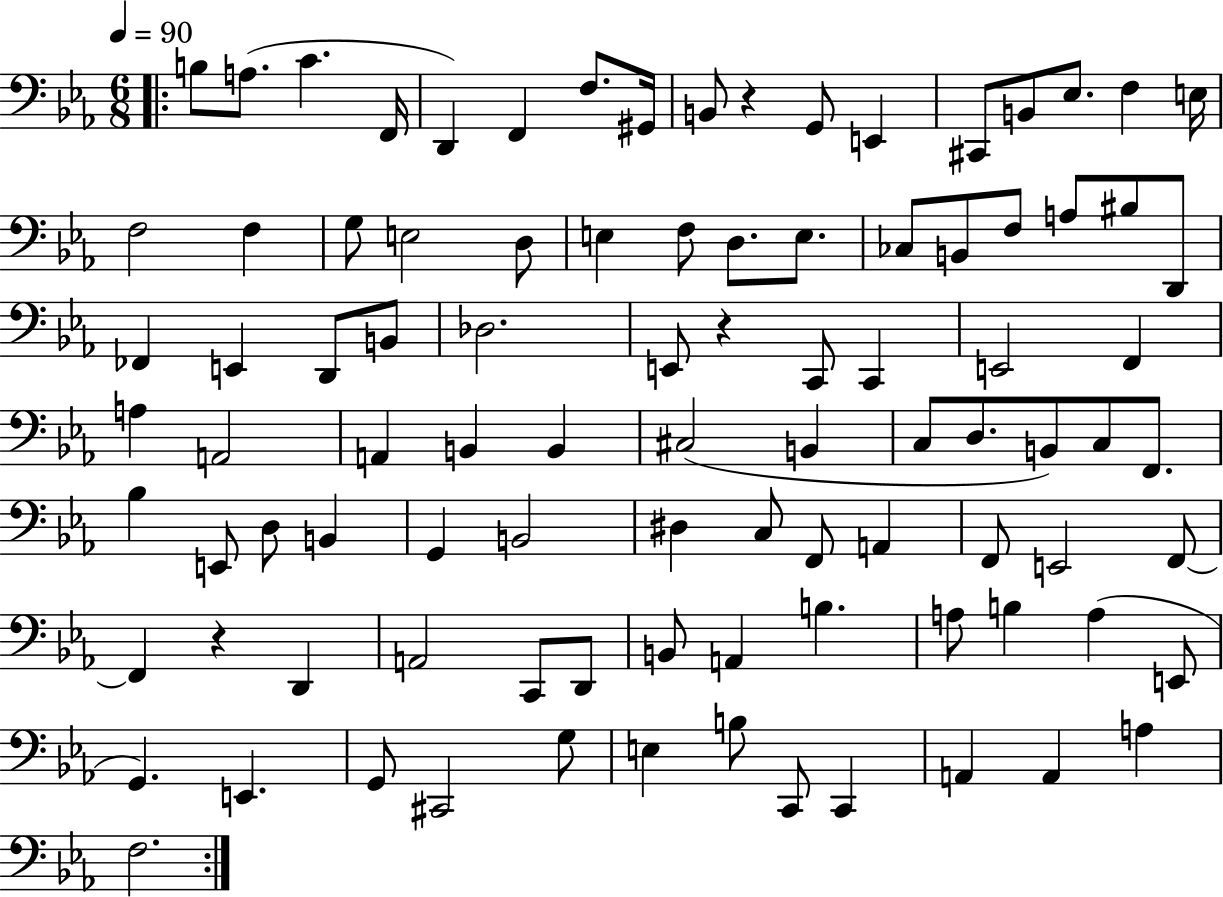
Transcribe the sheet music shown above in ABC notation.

X:1
T:
M:6/8
L:1/8
Q:1/4=90
K:Eb clef=bass
|: =B, (=A,3/2 C3 F,,/2 | D,,2) F,,2 F,3/2 ^G,,/2 | =B,, z2 G,, =E,,2 | ^C,, =B,, E,3/2 F,2 =E,/2 |
F,4 F,2 | G, =E,4 D, | =E,2 F, D,3/2 =E,3/2 | _C, =B,, F, =A, ^B, D,, |
_F,,2 =E,,2 D,, =B,, | _D,6 | =E,, z2 C,, C,,2 | =E,,4 F,,2 |
=A,2 =A,,4 | =A,,2 =B,,2 =B,,2 | (^C,4 =B,,2 | C, D,3/2 =B,,) C, F,,3/2 |
B,2 =E,, D, =B,,2 | G,,2 =B,,4 | ^D,2 C, F,, =A,,2 | F,, =E,,4 F,,- |
F,,2 z2 D,,2 | =A,,4 C,, D,, | =B,, =A,,2 =B,3 | =A, =B,2 (=A,2 =E,, |
G,,3) =E,,3 | G,, ^C,,4 G, | =E,2 =B, C,, C,,2 | =A,,2 =A,,2 =A,2 |
F,6 :|